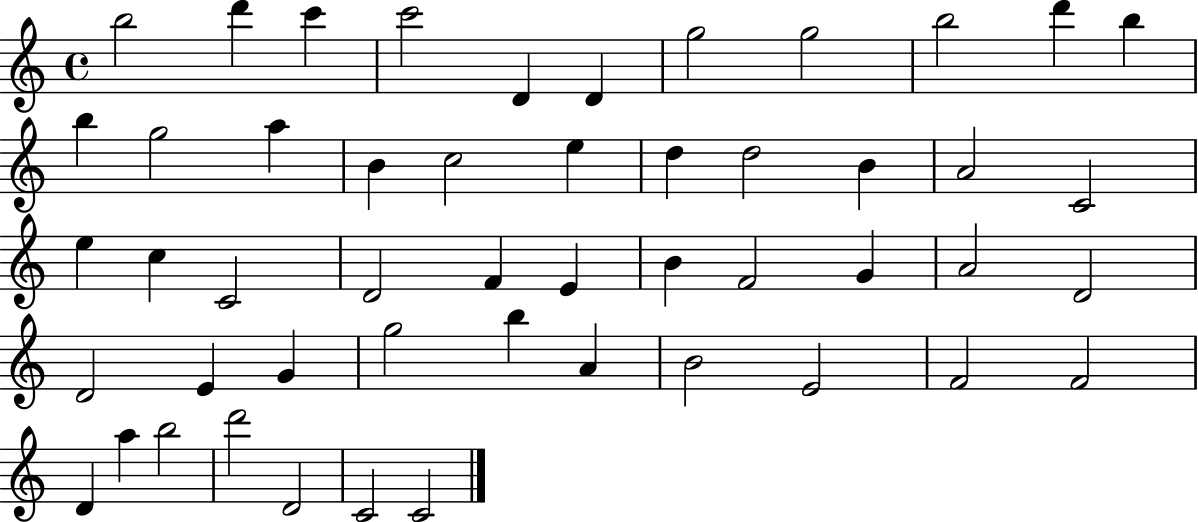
X:1
T:
M:C
L:1/8
K:C
b4 d'2 c'2 | c'4 D2 D2 | g4 g4 | b4 d'2 b2 |
b2 g4 a2 | B2 c4 e2 | d2 d4 B2 | A4 C4 |
e2 c2 C4 | D4 F2 E2 | B2 F4 G2 | A4 D4 |
D4 E2 G2 | g4 b2 A2 | B4 E4 | F4 F4 |
D2 a2 b4 | d'4 D4 | C4 C4 |]